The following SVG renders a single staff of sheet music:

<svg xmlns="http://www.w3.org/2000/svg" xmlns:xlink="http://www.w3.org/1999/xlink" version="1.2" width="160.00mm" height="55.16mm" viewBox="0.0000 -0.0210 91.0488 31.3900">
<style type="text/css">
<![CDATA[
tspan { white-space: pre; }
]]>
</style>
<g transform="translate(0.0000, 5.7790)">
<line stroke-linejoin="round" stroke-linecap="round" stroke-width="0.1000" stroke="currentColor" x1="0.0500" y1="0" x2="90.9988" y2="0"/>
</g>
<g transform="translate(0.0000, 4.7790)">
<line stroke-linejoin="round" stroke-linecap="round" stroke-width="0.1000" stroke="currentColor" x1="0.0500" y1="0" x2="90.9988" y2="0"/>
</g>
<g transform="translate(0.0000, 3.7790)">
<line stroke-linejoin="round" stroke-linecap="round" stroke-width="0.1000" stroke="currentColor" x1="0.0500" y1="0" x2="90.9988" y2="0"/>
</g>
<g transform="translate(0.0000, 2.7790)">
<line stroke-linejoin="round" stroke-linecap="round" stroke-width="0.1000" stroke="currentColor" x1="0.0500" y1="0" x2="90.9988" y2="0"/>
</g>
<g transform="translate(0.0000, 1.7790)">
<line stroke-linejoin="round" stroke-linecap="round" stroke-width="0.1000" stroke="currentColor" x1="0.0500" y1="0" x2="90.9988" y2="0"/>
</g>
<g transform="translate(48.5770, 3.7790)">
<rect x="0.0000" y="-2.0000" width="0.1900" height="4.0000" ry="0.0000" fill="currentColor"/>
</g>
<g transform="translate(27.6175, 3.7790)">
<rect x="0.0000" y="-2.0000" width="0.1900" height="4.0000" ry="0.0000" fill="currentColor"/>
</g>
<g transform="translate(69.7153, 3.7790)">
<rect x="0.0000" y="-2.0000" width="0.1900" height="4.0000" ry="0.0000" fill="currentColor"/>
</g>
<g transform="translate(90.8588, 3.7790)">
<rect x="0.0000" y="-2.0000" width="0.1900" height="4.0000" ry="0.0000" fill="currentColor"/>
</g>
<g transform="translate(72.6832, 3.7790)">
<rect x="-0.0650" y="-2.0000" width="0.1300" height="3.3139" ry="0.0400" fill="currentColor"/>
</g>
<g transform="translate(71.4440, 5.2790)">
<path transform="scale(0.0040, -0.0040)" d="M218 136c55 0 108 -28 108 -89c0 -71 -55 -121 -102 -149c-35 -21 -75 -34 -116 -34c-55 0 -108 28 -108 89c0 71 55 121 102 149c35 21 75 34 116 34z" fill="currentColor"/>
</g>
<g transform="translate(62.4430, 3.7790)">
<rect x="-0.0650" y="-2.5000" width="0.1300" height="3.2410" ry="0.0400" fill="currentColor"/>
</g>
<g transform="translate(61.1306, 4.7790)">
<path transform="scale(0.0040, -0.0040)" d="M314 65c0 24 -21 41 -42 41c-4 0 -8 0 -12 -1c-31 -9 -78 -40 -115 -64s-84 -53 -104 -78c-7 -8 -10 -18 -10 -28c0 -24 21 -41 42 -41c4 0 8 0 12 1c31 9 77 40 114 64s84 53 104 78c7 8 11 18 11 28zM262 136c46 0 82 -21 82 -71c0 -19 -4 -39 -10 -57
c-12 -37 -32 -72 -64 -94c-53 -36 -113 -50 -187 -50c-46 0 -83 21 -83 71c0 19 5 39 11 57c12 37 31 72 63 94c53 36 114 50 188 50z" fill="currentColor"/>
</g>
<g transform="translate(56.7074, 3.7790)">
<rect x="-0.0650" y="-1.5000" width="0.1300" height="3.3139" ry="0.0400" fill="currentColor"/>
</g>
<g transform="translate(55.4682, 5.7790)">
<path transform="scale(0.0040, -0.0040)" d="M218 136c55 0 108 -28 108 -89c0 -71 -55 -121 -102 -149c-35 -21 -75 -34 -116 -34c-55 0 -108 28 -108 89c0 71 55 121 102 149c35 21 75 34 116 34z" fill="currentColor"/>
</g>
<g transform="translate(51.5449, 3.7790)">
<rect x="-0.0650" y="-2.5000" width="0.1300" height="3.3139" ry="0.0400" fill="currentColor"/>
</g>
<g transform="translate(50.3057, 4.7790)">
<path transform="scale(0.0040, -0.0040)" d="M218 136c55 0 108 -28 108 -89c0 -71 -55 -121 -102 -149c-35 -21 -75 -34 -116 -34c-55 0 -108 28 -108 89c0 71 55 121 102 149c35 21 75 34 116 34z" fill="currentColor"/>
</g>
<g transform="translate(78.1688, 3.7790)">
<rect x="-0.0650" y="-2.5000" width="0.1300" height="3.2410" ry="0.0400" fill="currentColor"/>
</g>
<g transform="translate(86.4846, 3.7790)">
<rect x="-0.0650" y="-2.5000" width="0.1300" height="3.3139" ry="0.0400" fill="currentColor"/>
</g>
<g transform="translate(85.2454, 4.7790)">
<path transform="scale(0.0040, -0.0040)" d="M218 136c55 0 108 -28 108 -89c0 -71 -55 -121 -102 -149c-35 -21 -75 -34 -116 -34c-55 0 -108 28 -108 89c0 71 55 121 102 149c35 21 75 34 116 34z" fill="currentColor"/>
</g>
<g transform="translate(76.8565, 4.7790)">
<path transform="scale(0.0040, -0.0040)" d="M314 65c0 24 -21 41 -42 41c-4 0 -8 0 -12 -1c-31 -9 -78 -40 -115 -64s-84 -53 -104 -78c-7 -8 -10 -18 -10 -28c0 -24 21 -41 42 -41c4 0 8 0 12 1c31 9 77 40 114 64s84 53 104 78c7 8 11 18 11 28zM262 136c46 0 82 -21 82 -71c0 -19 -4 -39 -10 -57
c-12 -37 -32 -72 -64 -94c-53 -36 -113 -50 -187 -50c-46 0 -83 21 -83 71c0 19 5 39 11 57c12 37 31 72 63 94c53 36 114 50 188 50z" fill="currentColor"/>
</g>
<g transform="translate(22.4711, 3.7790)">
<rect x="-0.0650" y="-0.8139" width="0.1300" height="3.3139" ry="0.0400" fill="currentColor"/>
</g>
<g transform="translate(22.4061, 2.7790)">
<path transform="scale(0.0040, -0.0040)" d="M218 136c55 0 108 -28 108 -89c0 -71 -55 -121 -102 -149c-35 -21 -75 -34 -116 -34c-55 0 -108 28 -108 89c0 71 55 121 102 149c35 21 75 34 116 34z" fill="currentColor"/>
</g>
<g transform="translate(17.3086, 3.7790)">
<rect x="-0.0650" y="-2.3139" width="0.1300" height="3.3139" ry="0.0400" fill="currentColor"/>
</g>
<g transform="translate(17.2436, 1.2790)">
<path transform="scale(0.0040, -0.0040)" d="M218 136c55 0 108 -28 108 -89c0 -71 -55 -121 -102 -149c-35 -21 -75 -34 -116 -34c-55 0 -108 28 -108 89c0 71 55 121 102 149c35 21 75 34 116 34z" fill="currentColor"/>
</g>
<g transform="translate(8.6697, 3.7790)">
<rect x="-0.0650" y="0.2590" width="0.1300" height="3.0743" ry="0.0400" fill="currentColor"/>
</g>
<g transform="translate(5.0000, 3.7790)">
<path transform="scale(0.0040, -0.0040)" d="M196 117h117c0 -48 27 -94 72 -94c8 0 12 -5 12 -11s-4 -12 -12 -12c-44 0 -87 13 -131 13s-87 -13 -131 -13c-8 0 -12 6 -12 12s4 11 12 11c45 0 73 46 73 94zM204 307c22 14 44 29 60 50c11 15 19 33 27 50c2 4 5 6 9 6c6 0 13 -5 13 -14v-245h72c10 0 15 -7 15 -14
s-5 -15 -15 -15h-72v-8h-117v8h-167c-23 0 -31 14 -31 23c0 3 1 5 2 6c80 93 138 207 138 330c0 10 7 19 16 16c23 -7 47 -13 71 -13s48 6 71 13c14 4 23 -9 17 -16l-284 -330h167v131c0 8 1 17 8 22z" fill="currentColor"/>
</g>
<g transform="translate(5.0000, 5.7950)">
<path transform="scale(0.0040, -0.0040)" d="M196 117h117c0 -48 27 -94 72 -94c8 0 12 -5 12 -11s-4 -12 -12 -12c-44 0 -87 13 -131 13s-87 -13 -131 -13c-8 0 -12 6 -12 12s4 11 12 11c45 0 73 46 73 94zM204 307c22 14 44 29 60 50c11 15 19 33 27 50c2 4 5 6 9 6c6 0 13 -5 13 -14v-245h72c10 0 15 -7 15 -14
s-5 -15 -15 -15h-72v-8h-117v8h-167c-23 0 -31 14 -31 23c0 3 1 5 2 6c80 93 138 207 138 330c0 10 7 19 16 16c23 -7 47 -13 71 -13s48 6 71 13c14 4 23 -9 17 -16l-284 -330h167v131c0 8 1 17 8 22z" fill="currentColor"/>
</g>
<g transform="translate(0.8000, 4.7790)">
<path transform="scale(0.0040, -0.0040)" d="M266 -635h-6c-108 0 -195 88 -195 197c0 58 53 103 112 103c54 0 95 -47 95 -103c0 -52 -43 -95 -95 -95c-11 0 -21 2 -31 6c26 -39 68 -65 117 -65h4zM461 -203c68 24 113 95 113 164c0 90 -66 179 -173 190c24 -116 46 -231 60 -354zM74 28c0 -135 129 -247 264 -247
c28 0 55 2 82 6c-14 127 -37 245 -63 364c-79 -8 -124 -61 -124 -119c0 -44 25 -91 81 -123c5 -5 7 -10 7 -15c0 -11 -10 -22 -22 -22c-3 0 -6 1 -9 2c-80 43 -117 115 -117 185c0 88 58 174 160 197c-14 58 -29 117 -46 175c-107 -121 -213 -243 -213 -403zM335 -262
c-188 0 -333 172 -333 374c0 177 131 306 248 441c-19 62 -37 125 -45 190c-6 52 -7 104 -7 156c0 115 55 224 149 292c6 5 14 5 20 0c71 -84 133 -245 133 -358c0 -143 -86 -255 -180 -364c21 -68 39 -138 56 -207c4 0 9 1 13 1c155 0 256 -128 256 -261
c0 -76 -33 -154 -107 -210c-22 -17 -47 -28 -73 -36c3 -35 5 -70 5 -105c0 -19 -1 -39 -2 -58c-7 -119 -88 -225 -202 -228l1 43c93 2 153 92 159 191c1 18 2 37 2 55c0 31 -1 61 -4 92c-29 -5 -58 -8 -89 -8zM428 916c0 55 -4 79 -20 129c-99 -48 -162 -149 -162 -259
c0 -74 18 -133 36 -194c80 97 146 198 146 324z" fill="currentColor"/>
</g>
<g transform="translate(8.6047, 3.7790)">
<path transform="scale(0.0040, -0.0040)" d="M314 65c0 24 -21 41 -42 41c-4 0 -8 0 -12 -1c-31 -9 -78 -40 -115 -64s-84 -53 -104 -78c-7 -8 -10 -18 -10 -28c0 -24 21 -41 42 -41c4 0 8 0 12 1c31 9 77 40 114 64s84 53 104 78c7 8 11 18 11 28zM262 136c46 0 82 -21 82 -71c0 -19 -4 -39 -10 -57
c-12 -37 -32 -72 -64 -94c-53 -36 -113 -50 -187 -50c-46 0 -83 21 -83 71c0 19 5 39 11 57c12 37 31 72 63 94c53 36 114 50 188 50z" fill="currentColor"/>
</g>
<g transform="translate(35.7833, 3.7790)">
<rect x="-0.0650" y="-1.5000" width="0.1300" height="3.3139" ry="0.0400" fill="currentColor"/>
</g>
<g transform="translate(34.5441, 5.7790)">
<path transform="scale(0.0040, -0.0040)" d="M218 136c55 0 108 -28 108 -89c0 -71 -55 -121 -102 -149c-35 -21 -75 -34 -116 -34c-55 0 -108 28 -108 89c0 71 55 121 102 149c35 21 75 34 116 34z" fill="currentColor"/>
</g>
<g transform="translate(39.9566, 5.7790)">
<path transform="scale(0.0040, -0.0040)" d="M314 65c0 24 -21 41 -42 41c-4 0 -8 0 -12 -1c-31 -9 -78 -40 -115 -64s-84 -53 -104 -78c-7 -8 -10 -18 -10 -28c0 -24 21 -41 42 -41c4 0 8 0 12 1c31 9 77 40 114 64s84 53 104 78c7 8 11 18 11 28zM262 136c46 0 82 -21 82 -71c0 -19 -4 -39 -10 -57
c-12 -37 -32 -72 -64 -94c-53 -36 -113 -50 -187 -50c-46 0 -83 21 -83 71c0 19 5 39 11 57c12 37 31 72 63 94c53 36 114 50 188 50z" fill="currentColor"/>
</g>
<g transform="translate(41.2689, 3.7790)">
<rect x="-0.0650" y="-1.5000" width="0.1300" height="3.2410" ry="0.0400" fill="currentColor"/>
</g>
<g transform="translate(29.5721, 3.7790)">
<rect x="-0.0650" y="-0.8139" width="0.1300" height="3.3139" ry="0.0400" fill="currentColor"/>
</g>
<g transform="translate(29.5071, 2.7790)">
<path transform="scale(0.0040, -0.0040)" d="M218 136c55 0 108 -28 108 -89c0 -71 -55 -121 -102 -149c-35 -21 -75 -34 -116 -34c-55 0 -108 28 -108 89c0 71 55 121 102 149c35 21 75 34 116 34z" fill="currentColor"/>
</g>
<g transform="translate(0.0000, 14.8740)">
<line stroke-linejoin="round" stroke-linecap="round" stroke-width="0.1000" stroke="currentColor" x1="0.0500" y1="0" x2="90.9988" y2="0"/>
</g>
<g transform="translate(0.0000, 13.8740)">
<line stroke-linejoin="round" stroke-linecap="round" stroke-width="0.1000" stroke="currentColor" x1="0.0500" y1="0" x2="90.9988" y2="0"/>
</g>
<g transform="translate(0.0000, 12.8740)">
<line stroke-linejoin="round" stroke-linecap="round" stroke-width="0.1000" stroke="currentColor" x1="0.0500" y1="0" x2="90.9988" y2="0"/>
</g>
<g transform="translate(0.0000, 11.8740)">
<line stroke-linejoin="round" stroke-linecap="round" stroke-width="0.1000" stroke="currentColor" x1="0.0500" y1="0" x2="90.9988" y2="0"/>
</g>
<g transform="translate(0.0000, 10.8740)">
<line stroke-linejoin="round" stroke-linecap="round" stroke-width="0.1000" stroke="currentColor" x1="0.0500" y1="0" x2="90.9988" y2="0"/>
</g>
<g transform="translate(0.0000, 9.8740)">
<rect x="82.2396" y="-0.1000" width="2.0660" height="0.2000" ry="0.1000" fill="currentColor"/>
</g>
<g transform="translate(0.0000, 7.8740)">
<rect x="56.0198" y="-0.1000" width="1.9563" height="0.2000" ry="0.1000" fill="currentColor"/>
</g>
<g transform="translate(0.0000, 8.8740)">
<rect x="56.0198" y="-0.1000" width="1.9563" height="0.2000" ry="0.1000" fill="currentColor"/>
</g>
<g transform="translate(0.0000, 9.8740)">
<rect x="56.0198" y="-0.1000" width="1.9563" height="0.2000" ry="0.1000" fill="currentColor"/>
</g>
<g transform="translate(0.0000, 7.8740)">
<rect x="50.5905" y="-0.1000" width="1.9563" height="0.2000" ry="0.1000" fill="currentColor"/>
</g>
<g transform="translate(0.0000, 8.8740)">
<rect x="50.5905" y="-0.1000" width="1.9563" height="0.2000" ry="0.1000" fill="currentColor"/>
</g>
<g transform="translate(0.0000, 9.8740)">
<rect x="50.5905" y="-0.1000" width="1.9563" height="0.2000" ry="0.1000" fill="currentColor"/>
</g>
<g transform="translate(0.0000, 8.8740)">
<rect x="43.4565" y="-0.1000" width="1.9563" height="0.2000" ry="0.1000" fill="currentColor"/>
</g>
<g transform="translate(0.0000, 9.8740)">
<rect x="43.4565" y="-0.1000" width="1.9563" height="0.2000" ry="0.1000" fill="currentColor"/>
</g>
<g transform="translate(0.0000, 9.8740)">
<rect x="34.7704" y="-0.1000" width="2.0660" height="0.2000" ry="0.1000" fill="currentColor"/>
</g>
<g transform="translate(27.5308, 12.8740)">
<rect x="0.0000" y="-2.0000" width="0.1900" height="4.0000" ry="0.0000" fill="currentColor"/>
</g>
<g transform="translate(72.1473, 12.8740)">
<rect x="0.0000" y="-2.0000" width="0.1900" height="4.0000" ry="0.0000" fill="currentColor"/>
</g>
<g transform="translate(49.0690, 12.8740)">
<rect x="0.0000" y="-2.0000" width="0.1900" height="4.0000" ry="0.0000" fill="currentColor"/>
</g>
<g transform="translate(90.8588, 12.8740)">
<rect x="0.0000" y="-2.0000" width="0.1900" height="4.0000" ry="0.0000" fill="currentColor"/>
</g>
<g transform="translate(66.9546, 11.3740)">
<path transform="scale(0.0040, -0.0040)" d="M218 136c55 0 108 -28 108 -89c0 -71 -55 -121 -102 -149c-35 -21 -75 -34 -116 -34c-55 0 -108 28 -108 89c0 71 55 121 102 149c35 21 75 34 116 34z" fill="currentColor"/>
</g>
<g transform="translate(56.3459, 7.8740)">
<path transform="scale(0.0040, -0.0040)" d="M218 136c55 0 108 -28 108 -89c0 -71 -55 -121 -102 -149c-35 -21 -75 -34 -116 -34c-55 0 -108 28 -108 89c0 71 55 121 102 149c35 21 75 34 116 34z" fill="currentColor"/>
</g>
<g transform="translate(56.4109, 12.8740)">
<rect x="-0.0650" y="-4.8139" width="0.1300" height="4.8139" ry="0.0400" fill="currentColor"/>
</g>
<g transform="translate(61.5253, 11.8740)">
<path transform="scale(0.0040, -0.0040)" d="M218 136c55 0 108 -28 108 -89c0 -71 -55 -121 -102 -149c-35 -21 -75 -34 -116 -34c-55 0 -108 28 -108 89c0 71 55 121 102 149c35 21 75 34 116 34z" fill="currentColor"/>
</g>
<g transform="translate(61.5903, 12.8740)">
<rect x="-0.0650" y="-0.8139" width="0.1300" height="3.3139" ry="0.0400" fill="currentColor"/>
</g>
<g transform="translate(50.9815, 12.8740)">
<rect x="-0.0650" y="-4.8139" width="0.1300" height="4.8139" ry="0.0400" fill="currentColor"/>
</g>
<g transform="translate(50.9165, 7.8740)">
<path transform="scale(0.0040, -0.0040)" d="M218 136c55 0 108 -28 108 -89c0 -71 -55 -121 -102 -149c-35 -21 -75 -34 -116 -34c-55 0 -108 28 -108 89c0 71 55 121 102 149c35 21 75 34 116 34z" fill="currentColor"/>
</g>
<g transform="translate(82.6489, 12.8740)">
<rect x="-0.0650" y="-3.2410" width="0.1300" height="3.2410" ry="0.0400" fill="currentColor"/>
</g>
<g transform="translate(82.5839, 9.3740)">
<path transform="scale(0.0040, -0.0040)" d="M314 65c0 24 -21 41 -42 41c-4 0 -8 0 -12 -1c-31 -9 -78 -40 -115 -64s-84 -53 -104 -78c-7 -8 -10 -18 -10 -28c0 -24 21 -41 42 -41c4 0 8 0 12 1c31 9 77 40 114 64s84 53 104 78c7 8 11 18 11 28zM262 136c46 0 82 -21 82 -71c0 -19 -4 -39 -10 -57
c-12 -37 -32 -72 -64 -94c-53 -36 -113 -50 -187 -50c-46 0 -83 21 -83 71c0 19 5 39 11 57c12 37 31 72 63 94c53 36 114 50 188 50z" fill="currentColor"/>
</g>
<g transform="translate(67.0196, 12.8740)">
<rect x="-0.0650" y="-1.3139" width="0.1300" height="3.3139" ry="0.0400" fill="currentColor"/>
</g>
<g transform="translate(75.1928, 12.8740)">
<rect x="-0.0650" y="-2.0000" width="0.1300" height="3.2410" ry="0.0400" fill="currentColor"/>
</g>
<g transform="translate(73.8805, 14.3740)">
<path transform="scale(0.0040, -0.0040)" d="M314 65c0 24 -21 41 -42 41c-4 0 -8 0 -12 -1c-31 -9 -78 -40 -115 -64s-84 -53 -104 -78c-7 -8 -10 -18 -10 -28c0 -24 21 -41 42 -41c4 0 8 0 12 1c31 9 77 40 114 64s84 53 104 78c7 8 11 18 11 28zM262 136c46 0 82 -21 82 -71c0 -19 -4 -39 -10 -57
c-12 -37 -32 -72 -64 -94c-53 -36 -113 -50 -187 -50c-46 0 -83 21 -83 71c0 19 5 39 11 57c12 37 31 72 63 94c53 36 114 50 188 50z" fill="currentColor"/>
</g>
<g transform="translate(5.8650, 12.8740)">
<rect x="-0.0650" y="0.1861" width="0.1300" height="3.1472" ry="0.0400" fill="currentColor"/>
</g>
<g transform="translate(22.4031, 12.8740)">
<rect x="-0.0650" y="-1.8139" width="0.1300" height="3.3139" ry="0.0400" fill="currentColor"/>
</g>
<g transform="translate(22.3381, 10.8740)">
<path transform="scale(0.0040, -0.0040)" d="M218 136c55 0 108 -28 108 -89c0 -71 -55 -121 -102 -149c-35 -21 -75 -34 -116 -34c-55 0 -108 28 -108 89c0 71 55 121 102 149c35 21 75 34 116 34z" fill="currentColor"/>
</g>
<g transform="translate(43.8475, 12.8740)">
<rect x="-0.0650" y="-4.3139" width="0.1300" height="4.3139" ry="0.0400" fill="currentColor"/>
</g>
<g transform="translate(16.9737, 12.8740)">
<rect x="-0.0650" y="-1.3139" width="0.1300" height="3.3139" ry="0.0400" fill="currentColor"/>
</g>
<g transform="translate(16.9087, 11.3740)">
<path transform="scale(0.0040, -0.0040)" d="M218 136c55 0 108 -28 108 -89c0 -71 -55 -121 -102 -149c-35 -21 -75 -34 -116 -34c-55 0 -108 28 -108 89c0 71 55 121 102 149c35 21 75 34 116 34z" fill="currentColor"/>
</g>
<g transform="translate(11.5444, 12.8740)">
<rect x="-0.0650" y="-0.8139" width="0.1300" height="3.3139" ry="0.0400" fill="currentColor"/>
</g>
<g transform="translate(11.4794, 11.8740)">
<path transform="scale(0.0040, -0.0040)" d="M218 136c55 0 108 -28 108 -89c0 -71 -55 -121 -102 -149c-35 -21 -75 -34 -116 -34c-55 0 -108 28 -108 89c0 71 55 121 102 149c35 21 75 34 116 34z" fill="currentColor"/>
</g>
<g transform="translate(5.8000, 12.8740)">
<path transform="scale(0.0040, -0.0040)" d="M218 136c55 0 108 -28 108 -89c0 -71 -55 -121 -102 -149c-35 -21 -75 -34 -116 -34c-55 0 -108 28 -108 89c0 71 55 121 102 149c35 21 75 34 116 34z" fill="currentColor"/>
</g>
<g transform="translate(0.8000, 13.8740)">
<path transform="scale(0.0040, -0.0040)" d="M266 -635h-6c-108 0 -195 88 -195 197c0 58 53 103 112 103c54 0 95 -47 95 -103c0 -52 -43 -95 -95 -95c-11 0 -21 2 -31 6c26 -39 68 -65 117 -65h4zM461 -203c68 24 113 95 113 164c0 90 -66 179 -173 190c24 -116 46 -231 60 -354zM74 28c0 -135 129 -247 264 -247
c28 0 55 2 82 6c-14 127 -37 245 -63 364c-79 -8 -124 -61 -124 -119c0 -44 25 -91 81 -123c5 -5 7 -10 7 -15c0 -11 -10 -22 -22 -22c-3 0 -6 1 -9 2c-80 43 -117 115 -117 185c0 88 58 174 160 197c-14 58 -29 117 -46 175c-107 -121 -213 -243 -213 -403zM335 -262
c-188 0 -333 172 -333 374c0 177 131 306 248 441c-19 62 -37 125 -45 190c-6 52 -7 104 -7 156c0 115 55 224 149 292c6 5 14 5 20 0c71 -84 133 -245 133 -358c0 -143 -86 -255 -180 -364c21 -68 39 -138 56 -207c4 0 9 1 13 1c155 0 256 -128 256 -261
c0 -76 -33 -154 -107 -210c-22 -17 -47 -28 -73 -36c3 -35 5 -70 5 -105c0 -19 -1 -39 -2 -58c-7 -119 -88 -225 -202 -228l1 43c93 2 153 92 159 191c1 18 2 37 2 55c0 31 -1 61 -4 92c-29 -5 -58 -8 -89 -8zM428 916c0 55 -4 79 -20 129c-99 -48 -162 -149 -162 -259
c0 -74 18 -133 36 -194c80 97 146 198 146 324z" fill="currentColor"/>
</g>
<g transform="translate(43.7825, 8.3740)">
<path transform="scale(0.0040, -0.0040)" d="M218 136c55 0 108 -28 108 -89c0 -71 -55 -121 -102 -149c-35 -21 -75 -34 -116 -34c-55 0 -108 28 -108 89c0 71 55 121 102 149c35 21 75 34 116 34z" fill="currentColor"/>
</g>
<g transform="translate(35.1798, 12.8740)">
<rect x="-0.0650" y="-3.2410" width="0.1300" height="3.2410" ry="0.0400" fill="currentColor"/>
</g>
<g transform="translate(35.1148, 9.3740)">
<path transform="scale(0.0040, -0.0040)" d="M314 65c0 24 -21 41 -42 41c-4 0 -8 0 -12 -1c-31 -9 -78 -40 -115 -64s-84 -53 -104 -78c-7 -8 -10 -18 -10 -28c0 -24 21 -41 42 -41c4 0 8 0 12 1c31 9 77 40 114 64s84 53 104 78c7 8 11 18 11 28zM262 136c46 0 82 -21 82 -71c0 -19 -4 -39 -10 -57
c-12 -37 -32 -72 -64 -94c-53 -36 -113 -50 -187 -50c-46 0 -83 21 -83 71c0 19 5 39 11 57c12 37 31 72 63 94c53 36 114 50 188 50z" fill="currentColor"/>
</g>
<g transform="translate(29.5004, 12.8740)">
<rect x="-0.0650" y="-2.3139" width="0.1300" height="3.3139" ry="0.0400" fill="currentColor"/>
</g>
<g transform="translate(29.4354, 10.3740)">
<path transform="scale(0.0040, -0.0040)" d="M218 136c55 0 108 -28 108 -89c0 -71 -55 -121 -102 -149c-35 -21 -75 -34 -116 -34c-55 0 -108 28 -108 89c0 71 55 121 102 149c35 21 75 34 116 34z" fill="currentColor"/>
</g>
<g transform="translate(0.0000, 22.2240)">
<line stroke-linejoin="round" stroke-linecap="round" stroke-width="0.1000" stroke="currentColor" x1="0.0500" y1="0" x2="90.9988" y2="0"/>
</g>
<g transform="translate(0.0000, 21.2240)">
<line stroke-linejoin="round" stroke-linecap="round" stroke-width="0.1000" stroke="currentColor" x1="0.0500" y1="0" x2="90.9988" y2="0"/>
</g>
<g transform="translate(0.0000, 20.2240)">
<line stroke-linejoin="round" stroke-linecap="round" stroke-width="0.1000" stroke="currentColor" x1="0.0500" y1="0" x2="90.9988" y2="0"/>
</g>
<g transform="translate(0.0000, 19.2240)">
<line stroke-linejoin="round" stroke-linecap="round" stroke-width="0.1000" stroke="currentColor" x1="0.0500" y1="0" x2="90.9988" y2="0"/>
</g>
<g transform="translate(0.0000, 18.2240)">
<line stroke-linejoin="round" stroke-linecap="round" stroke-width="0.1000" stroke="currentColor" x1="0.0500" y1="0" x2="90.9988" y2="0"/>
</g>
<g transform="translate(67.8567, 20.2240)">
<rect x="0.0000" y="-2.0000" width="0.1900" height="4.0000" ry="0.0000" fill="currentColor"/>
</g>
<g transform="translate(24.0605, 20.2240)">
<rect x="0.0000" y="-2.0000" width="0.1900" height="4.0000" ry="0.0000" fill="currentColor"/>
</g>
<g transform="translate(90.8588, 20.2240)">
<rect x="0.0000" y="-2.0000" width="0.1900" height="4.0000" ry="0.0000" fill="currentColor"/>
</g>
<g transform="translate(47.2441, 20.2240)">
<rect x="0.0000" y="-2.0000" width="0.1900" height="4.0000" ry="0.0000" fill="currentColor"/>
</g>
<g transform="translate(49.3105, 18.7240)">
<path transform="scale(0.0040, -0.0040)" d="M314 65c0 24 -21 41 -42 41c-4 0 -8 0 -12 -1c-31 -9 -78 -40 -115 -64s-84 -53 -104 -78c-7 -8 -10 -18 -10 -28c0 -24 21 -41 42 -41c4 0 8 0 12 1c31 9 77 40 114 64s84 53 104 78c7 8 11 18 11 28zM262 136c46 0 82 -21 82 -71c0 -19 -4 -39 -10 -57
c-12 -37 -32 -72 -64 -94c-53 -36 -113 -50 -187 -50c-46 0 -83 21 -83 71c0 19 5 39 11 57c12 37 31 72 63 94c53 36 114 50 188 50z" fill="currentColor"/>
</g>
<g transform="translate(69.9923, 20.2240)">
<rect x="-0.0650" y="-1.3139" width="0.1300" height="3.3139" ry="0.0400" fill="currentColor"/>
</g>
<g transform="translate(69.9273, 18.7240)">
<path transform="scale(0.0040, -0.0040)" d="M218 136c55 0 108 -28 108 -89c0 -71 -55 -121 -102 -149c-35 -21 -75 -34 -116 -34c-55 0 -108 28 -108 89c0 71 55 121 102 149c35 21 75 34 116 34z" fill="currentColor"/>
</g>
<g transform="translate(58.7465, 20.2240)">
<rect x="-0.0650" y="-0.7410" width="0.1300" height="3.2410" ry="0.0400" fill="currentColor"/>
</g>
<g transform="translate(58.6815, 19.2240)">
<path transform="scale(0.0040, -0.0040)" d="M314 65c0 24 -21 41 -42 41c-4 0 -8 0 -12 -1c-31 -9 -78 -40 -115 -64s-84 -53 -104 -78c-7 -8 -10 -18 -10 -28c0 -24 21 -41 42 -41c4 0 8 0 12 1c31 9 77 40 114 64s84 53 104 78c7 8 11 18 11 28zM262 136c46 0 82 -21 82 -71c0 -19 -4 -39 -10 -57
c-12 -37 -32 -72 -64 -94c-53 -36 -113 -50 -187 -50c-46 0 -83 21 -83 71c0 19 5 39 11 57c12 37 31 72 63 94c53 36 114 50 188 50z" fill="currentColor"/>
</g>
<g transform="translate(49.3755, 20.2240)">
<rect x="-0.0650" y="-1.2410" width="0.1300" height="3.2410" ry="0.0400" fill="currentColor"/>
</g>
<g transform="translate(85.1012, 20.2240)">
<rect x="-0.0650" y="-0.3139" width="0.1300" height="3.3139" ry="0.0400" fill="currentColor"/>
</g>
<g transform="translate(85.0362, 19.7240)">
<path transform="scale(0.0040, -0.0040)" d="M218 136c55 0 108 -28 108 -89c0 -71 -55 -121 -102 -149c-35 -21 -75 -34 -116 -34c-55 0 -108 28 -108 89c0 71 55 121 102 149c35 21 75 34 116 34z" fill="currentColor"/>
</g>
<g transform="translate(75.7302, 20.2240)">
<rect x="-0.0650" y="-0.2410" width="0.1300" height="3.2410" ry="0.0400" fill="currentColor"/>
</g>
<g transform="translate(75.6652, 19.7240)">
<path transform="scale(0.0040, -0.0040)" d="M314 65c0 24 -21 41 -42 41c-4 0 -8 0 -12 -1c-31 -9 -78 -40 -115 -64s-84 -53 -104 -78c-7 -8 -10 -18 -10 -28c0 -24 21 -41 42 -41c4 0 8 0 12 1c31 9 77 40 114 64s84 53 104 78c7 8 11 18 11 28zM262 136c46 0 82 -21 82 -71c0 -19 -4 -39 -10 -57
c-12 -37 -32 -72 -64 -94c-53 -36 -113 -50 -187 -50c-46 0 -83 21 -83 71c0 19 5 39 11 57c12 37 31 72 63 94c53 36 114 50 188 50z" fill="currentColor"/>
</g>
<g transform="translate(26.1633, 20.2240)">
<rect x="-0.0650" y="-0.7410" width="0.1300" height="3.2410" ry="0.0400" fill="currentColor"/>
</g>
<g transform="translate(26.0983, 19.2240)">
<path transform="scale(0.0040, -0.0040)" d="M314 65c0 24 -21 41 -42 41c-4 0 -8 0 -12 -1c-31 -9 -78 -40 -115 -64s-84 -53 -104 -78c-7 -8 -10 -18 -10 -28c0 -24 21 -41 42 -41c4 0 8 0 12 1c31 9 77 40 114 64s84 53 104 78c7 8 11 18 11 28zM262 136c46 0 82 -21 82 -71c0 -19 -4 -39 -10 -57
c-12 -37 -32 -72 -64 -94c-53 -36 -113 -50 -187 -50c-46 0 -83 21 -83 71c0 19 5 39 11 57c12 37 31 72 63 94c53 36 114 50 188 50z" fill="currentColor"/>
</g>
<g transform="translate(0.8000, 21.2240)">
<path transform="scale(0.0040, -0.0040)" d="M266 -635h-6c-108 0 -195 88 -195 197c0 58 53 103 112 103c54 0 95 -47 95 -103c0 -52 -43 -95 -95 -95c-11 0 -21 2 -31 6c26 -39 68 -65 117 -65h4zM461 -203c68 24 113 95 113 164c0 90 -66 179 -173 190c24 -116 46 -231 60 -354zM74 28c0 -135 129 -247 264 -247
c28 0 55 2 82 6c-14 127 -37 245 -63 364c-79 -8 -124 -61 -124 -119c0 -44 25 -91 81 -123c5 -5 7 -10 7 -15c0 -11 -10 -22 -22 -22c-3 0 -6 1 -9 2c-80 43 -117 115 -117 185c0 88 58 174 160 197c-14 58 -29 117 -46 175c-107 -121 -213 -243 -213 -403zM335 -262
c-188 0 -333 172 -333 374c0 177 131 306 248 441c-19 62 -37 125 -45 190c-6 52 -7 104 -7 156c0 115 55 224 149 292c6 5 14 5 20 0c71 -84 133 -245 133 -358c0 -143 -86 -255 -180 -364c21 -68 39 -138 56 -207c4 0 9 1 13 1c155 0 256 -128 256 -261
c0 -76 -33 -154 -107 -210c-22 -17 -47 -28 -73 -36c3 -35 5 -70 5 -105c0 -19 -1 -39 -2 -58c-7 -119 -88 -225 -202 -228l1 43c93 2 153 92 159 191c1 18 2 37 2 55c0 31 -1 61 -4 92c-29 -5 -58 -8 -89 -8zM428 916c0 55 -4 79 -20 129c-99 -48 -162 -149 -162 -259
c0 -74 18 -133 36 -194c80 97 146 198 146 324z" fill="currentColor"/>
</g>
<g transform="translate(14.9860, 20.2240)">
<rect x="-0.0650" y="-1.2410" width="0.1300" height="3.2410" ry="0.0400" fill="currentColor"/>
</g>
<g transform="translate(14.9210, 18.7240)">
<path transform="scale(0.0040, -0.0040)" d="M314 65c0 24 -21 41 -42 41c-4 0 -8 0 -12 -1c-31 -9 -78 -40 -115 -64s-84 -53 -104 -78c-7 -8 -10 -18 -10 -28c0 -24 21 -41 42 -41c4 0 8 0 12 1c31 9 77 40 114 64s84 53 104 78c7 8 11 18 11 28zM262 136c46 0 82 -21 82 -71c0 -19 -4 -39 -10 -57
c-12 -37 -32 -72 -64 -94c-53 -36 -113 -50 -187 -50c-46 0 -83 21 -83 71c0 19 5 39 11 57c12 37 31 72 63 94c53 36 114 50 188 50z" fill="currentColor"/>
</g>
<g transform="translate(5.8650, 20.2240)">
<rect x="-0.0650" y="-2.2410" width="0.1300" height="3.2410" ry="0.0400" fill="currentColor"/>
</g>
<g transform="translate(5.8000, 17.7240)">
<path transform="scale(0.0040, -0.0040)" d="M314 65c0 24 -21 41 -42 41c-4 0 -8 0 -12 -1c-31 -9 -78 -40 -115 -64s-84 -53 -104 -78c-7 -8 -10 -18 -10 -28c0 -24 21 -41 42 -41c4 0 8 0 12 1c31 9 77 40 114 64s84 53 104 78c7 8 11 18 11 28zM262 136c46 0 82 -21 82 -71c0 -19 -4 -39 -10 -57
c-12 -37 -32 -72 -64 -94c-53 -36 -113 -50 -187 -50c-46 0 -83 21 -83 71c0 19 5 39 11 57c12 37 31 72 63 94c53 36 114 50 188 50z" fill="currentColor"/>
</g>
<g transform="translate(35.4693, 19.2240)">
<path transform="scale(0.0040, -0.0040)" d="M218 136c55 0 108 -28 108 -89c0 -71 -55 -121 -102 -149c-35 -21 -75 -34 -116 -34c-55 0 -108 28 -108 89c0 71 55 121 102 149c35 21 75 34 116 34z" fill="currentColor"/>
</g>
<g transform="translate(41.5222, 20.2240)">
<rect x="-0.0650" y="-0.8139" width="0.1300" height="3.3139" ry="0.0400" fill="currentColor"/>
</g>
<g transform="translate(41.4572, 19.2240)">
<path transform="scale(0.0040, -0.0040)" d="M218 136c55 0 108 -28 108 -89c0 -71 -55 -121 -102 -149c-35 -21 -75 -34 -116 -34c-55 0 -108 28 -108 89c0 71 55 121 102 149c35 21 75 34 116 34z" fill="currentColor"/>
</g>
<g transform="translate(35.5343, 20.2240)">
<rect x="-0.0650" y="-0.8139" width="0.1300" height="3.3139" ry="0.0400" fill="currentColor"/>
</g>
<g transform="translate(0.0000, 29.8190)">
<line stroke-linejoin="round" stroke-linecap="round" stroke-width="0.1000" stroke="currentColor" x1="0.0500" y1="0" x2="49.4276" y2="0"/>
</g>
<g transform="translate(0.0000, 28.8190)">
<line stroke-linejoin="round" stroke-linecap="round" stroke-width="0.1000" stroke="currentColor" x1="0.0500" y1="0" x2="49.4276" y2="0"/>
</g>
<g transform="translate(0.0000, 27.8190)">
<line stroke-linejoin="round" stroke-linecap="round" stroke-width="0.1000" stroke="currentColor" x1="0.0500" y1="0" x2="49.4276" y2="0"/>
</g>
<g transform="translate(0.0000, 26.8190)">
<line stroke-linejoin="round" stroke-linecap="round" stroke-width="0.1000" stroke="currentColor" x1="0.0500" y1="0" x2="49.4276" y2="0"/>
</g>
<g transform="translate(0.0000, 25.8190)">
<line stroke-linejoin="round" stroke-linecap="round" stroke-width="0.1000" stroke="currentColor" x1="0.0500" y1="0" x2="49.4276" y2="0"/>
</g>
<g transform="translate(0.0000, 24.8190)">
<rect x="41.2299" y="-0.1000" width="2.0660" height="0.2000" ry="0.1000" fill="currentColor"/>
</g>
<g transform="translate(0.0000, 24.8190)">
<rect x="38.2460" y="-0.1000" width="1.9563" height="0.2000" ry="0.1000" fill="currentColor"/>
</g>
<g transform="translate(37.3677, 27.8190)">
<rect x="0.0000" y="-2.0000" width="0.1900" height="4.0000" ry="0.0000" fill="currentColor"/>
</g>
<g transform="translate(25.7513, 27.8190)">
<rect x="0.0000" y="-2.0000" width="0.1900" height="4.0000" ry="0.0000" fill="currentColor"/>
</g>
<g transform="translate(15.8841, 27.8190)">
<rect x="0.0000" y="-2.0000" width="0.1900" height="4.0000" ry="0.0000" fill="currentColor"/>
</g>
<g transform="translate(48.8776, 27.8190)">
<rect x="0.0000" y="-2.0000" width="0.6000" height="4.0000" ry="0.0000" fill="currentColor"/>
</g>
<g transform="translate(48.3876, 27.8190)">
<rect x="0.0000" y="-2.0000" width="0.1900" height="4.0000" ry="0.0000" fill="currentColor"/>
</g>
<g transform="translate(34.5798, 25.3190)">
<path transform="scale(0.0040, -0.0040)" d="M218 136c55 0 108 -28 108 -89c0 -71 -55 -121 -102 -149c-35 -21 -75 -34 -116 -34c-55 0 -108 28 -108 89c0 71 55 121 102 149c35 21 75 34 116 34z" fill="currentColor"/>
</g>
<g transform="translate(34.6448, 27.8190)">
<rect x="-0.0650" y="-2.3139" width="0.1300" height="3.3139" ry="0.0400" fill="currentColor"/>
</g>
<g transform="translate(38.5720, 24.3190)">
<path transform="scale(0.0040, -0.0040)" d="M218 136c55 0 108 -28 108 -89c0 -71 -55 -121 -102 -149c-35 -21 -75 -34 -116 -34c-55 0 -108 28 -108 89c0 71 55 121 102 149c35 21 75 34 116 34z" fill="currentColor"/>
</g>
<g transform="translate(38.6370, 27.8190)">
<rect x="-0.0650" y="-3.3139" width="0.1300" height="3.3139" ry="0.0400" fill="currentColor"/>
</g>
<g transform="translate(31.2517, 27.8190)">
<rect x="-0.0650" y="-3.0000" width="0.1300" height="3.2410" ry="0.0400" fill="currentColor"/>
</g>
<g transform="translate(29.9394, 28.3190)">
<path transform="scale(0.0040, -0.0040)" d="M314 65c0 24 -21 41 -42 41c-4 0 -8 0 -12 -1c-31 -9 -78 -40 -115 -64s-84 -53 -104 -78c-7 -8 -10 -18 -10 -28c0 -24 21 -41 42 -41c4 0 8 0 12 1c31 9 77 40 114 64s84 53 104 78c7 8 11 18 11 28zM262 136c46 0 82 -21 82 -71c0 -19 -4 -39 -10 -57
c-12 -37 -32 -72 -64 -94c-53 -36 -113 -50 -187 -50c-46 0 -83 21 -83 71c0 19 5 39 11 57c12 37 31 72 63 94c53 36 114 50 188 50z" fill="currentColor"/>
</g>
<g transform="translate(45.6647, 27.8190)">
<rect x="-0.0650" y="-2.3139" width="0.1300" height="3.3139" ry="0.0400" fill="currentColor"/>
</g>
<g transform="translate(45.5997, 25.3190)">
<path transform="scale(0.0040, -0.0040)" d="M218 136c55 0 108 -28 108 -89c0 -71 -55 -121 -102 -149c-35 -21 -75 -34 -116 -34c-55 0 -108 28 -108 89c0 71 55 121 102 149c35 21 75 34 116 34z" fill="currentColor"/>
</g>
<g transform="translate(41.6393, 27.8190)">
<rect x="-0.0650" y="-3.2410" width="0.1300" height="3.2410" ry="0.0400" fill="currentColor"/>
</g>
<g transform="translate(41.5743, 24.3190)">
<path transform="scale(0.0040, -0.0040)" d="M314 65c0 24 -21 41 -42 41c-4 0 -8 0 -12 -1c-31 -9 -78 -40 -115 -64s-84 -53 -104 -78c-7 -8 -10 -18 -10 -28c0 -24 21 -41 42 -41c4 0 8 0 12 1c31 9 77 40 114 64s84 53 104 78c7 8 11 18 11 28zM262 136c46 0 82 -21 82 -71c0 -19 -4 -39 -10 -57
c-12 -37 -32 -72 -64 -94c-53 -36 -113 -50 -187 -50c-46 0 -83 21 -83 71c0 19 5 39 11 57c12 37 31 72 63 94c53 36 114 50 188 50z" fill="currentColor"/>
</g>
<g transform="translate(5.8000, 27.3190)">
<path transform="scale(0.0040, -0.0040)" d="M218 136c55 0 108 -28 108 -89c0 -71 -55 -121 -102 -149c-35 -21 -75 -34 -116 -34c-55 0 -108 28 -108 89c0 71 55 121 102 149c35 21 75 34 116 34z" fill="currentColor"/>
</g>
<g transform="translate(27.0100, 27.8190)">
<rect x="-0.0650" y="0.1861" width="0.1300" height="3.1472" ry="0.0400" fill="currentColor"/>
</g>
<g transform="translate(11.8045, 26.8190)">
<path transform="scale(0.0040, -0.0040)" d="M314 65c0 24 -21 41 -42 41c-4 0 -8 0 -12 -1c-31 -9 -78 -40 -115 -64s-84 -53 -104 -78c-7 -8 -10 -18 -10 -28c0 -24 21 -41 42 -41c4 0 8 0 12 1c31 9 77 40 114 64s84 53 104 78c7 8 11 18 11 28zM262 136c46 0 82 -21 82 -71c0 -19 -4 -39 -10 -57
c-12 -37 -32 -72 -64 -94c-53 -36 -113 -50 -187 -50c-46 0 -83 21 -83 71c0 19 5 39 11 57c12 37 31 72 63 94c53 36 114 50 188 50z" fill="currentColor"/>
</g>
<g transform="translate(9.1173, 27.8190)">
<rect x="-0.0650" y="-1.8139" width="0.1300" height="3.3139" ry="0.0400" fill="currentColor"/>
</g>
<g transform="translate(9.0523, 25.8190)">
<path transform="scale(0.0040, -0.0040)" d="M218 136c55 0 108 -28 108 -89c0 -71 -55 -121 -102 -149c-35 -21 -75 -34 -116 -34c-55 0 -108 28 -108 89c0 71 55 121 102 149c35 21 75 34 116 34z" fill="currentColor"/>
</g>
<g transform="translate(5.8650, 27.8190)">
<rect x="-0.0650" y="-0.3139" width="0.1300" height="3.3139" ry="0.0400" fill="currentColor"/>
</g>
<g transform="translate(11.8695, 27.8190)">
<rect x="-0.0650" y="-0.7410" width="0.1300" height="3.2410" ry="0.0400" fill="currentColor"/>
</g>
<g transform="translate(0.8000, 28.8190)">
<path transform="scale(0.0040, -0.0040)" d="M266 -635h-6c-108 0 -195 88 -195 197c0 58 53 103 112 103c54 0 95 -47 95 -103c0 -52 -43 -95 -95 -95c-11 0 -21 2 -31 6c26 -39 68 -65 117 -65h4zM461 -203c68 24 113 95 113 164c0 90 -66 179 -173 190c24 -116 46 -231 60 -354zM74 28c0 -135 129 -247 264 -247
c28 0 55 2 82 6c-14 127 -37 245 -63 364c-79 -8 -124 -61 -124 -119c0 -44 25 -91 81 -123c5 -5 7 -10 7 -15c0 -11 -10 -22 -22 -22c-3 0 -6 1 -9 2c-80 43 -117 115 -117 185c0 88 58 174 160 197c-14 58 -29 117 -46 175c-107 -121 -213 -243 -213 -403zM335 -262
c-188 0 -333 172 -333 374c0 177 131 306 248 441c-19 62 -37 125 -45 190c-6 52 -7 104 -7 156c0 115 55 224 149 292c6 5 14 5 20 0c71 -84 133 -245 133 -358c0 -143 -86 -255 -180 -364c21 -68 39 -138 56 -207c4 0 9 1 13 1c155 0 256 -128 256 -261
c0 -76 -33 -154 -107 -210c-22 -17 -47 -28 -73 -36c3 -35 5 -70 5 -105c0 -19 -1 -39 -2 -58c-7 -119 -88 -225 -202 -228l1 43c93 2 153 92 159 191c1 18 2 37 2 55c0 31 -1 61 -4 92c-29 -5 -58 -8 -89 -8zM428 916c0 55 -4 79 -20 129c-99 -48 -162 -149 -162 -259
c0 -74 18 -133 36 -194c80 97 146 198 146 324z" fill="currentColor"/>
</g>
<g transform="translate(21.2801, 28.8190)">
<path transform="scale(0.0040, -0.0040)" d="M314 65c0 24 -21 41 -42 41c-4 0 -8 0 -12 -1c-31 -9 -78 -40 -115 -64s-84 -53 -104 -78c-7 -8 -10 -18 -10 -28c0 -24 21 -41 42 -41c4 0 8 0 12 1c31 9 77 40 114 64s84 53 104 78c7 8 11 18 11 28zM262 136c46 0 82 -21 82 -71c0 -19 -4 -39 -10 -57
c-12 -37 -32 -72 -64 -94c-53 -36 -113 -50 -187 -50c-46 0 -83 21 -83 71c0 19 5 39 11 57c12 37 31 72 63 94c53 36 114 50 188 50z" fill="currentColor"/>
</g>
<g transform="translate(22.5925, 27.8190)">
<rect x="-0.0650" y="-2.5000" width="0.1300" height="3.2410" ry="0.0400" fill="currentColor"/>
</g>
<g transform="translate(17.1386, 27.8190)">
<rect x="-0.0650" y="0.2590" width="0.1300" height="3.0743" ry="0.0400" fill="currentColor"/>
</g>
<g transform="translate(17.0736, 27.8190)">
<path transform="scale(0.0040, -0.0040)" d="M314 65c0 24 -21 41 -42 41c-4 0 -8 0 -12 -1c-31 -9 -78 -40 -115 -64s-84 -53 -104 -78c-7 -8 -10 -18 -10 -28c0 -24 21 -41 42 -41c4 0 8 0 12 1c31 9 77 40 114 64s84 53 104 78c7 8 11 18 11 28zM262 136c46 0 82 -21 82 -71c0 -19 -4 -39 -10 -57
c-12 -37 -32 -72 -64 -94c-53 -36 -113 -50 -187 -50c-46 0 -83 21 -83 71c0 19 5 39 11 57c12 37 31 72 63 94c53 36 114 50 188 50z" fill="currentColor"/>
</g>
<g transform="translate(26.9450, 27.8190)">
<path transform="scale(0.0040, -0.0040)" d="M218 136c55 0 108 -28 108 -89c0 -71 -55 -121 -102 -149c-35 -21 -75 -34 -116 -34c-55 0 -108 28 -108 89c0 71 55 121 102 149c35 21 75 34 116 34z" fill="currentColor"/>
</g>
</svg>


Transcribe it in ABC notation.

X:1
T:
M:4/4
L:1/8
K:C
B4 g2 d2 | d2 E2 E4 | G2 E2 G4 | F2 G4 G2 |
B2 d2 e2 f2 | g2 b4 d'2 | e'2 e'2 d2 e2 | F4 b4 |
g4 e4 | d4 d2 d2 | e4 d4 | e2 c4 c2 |
c2 f2 d4 | B4 G4 | B2 A4 g2 | b2 b4 g2 |]